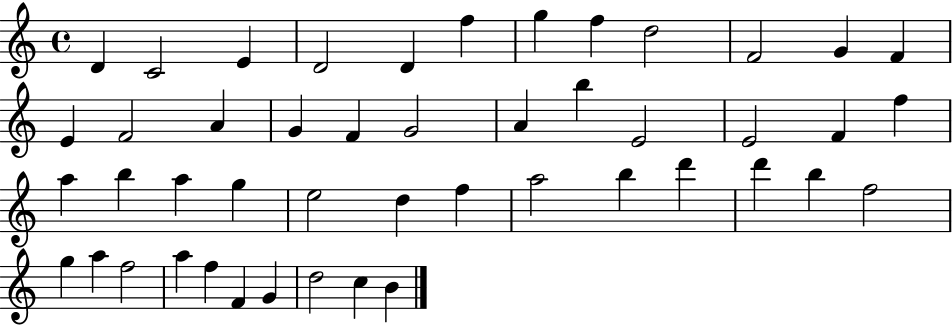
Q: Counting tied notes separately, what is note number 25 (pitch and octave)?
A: A5